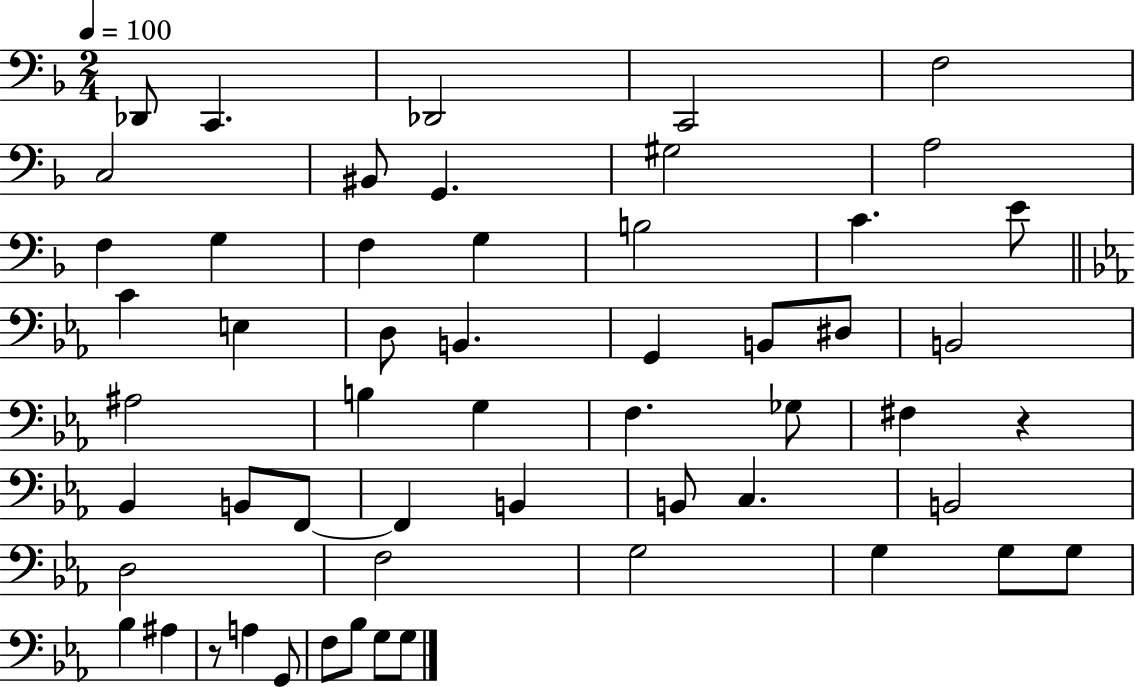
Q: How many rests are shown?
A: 2